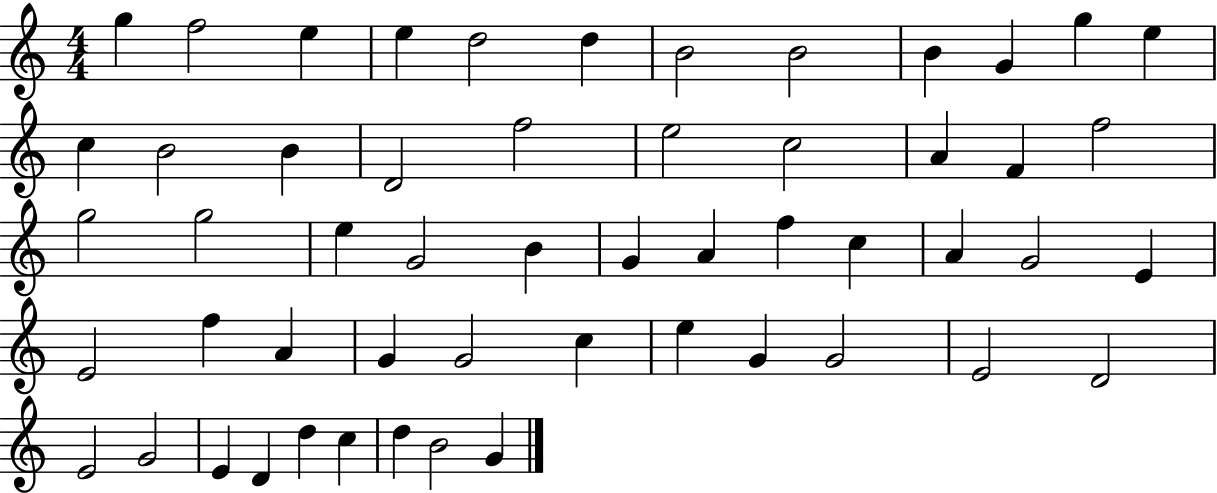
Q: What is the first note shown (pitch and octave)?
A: G5